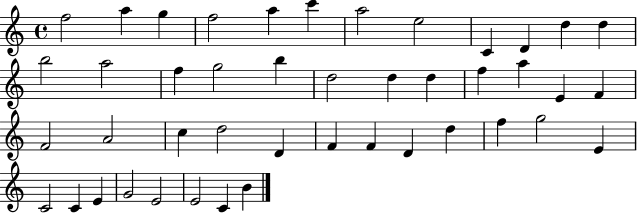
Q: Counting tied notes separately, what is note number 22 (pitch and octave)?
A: A5